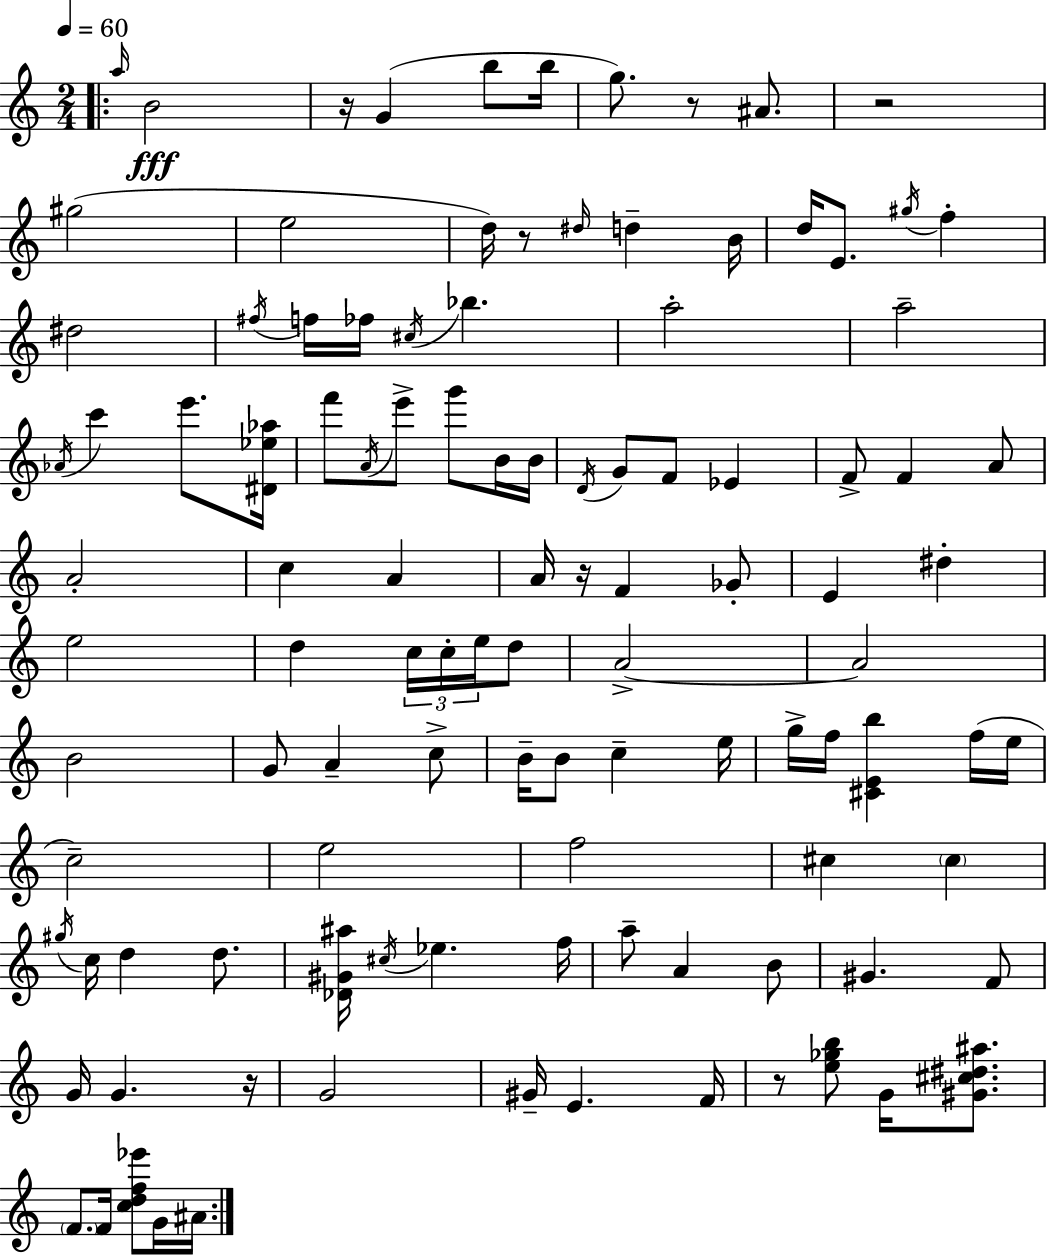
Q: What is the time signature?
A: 2/4